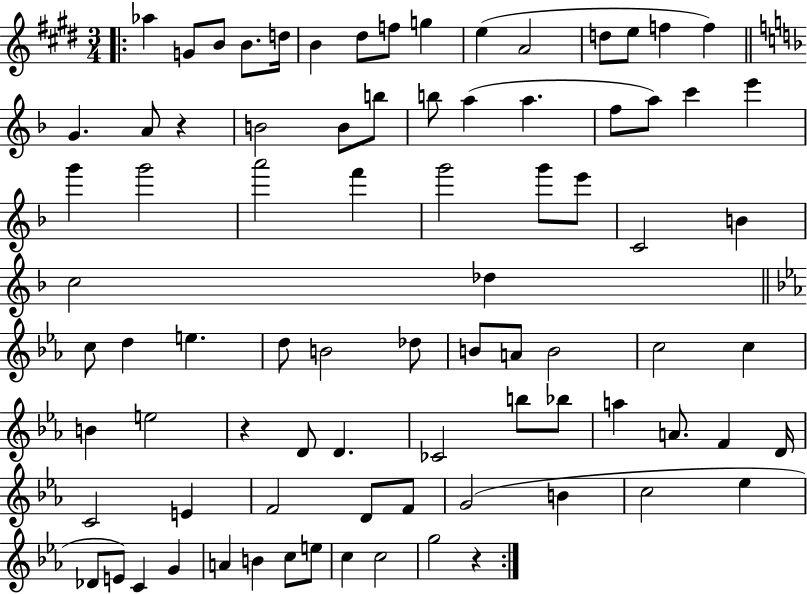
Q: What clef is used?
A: treble